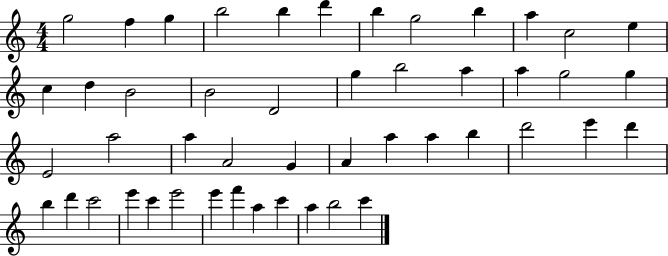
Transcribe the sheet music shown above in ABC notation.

X:1
T:
M:4/4
L:1/8
K:C
g4 f2 g2 | b4 b2 d'2 | b2 g4 b2 | a2 c4 e2 |
c2 d2 B4 | B4 D4 | g2 b4 a2 | a2 g4 g2 |
E4 a4 | a2 A4 G2 | A2 a2 a2 b2 | d'4 e'2 d'2 |
b2 d'2 c'4 | e'2 c'2 e'4 | e'2 f'2 a2 c'2 | a2 b4 c'2 |]